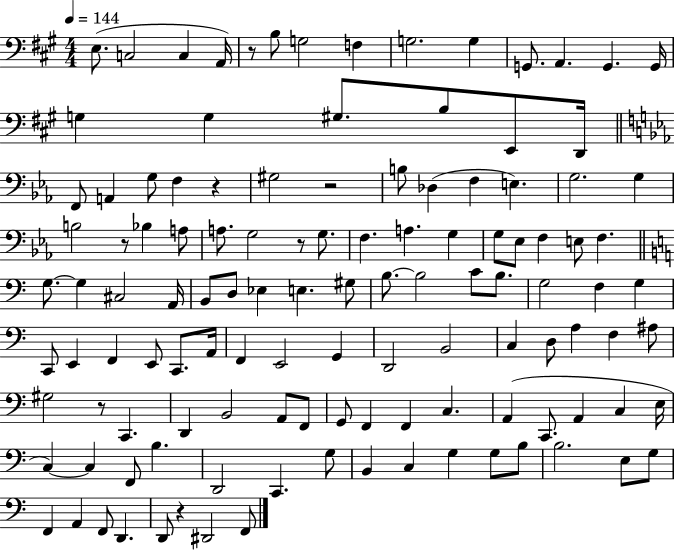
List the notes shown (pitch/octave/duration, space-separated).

E3/e. C3/h C3/q A2/s R/e B3/e G3/h F3/q G3/h. G3/q G2/e. A2/q. G2/q. G2/s G3/q G3/q G#3/e. B3/e E2/e D2/s F2/e A2/q G3/e F3/q R/q G#3/h R/h B3/e Db3/q F3/q E3/q. G3/h. G3/q B3/h R/e Bb3/q A3/e A3/e. G3/h R/e G3/e. F3/q. A3/q. G3/q G3/e Eb3/e F3/q E3/e F3/q. G3/e. G3/q C#3/h A2/s B2/e D3/e Eb3/q E3/q. G#3/e B3/e. B3/h C4/e B3/e. G3/h F3/q G3/q C2/e E2/q F2/q E2/e C2/e. A2/s F2/q E2/h G2/q D2/h B2/h C3/q D3/e A3/q F3/q A#3/e G#3/h R/e C2/q. D2/q B2/h A2/e F2/e G2/e F2/q F2/q C3/q. A2/q C2/e. A2/q C3/q E3/s C3/q C3/q F2/e B3/q. D2/h C2/q. G3/e B2/q C3/q G3/q G3/e B3/e B3/h. E3/e G3/e F2/q A2/q F2/e D2/q. D2/e R/q D#2/h F2/e